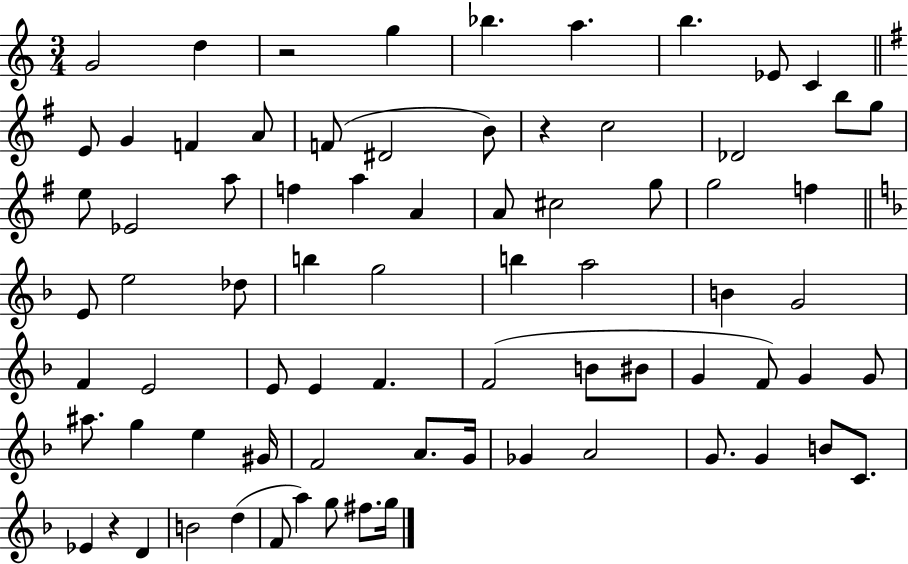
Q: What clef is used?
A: treble